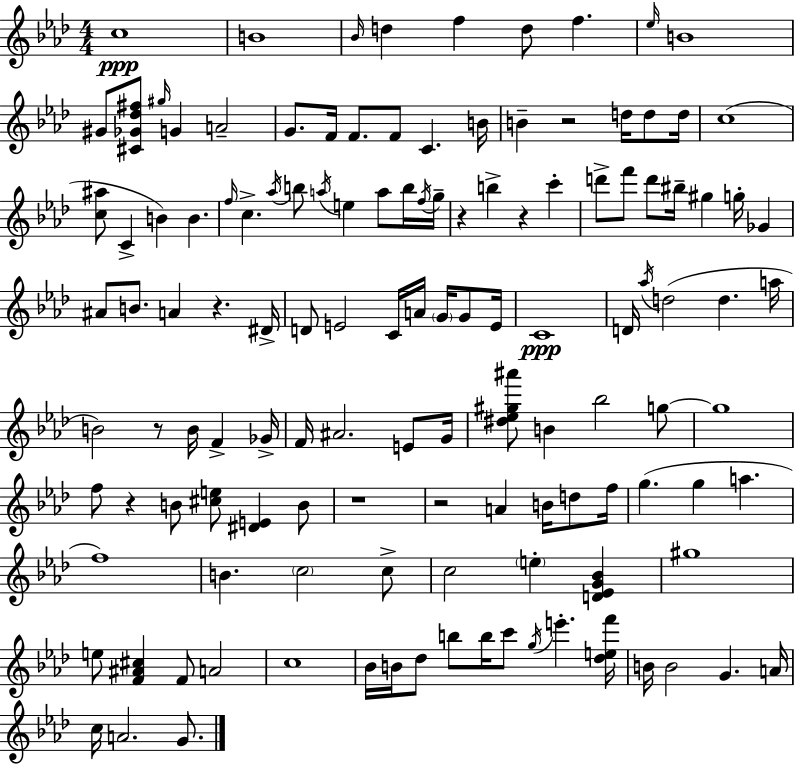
X:1
T:
M:4/4
L:1/8
K:Ab
!ppp!c8 | =B8 | {B/2} =d2 f2 =d f3 | {e/2} =B8 |
^G [^C_Gd^f] {^g/2} =G2 !tenuto!=A4 | G3/2 F/2 F3/2 F C3 =B/2 | !tenuto!=B2 z4 =d/2 =d =d/2 | (c8 |
[c^a] !accent!C2 =B2) =B3 | {f/2} !accent!c3 {/a/2} =b {/=a/2} =e2 =a =b/2 {/f/2} !tenuto!g/2 | z2 !accent!=b2 z2 .c'2 | !accent!=d' f' =d' !tenuto!^b/2 ^g2 .=g/2 _G2 |
^A =B3/2 =A2 z3 !accent!^D/2 | =D =E4 C/2 =A/2 G/2 G =E/2 | !ppp!C8 | =D/2 {/a/2} (=d4 =d3 =a/2 |
=B4) z =B/2 !accent!F2 !accent!_G/2 | F/2 ^A6 =E G/2 | [^de^g^a'] =B2 _b4 =g- | g8 |
f z2 =B [^c=e] [^D=E]2 =B | z8 | z4 =A2 =B/2 =d f/2 | (g3 g2 =a3 |
f8) | =B3 c4 !accent!c | c4 .=e2 [=D_EGB]2 | ^g8 |
=e [F^A^c]2 F =A4 | c8 | B/2 =B/2 d =b =b/2 c' {/g/2} .=e'3 [d=ef']/2 | =B/2 =B4 G3 =A/2 |
c/2 =A6 G3/2 |]